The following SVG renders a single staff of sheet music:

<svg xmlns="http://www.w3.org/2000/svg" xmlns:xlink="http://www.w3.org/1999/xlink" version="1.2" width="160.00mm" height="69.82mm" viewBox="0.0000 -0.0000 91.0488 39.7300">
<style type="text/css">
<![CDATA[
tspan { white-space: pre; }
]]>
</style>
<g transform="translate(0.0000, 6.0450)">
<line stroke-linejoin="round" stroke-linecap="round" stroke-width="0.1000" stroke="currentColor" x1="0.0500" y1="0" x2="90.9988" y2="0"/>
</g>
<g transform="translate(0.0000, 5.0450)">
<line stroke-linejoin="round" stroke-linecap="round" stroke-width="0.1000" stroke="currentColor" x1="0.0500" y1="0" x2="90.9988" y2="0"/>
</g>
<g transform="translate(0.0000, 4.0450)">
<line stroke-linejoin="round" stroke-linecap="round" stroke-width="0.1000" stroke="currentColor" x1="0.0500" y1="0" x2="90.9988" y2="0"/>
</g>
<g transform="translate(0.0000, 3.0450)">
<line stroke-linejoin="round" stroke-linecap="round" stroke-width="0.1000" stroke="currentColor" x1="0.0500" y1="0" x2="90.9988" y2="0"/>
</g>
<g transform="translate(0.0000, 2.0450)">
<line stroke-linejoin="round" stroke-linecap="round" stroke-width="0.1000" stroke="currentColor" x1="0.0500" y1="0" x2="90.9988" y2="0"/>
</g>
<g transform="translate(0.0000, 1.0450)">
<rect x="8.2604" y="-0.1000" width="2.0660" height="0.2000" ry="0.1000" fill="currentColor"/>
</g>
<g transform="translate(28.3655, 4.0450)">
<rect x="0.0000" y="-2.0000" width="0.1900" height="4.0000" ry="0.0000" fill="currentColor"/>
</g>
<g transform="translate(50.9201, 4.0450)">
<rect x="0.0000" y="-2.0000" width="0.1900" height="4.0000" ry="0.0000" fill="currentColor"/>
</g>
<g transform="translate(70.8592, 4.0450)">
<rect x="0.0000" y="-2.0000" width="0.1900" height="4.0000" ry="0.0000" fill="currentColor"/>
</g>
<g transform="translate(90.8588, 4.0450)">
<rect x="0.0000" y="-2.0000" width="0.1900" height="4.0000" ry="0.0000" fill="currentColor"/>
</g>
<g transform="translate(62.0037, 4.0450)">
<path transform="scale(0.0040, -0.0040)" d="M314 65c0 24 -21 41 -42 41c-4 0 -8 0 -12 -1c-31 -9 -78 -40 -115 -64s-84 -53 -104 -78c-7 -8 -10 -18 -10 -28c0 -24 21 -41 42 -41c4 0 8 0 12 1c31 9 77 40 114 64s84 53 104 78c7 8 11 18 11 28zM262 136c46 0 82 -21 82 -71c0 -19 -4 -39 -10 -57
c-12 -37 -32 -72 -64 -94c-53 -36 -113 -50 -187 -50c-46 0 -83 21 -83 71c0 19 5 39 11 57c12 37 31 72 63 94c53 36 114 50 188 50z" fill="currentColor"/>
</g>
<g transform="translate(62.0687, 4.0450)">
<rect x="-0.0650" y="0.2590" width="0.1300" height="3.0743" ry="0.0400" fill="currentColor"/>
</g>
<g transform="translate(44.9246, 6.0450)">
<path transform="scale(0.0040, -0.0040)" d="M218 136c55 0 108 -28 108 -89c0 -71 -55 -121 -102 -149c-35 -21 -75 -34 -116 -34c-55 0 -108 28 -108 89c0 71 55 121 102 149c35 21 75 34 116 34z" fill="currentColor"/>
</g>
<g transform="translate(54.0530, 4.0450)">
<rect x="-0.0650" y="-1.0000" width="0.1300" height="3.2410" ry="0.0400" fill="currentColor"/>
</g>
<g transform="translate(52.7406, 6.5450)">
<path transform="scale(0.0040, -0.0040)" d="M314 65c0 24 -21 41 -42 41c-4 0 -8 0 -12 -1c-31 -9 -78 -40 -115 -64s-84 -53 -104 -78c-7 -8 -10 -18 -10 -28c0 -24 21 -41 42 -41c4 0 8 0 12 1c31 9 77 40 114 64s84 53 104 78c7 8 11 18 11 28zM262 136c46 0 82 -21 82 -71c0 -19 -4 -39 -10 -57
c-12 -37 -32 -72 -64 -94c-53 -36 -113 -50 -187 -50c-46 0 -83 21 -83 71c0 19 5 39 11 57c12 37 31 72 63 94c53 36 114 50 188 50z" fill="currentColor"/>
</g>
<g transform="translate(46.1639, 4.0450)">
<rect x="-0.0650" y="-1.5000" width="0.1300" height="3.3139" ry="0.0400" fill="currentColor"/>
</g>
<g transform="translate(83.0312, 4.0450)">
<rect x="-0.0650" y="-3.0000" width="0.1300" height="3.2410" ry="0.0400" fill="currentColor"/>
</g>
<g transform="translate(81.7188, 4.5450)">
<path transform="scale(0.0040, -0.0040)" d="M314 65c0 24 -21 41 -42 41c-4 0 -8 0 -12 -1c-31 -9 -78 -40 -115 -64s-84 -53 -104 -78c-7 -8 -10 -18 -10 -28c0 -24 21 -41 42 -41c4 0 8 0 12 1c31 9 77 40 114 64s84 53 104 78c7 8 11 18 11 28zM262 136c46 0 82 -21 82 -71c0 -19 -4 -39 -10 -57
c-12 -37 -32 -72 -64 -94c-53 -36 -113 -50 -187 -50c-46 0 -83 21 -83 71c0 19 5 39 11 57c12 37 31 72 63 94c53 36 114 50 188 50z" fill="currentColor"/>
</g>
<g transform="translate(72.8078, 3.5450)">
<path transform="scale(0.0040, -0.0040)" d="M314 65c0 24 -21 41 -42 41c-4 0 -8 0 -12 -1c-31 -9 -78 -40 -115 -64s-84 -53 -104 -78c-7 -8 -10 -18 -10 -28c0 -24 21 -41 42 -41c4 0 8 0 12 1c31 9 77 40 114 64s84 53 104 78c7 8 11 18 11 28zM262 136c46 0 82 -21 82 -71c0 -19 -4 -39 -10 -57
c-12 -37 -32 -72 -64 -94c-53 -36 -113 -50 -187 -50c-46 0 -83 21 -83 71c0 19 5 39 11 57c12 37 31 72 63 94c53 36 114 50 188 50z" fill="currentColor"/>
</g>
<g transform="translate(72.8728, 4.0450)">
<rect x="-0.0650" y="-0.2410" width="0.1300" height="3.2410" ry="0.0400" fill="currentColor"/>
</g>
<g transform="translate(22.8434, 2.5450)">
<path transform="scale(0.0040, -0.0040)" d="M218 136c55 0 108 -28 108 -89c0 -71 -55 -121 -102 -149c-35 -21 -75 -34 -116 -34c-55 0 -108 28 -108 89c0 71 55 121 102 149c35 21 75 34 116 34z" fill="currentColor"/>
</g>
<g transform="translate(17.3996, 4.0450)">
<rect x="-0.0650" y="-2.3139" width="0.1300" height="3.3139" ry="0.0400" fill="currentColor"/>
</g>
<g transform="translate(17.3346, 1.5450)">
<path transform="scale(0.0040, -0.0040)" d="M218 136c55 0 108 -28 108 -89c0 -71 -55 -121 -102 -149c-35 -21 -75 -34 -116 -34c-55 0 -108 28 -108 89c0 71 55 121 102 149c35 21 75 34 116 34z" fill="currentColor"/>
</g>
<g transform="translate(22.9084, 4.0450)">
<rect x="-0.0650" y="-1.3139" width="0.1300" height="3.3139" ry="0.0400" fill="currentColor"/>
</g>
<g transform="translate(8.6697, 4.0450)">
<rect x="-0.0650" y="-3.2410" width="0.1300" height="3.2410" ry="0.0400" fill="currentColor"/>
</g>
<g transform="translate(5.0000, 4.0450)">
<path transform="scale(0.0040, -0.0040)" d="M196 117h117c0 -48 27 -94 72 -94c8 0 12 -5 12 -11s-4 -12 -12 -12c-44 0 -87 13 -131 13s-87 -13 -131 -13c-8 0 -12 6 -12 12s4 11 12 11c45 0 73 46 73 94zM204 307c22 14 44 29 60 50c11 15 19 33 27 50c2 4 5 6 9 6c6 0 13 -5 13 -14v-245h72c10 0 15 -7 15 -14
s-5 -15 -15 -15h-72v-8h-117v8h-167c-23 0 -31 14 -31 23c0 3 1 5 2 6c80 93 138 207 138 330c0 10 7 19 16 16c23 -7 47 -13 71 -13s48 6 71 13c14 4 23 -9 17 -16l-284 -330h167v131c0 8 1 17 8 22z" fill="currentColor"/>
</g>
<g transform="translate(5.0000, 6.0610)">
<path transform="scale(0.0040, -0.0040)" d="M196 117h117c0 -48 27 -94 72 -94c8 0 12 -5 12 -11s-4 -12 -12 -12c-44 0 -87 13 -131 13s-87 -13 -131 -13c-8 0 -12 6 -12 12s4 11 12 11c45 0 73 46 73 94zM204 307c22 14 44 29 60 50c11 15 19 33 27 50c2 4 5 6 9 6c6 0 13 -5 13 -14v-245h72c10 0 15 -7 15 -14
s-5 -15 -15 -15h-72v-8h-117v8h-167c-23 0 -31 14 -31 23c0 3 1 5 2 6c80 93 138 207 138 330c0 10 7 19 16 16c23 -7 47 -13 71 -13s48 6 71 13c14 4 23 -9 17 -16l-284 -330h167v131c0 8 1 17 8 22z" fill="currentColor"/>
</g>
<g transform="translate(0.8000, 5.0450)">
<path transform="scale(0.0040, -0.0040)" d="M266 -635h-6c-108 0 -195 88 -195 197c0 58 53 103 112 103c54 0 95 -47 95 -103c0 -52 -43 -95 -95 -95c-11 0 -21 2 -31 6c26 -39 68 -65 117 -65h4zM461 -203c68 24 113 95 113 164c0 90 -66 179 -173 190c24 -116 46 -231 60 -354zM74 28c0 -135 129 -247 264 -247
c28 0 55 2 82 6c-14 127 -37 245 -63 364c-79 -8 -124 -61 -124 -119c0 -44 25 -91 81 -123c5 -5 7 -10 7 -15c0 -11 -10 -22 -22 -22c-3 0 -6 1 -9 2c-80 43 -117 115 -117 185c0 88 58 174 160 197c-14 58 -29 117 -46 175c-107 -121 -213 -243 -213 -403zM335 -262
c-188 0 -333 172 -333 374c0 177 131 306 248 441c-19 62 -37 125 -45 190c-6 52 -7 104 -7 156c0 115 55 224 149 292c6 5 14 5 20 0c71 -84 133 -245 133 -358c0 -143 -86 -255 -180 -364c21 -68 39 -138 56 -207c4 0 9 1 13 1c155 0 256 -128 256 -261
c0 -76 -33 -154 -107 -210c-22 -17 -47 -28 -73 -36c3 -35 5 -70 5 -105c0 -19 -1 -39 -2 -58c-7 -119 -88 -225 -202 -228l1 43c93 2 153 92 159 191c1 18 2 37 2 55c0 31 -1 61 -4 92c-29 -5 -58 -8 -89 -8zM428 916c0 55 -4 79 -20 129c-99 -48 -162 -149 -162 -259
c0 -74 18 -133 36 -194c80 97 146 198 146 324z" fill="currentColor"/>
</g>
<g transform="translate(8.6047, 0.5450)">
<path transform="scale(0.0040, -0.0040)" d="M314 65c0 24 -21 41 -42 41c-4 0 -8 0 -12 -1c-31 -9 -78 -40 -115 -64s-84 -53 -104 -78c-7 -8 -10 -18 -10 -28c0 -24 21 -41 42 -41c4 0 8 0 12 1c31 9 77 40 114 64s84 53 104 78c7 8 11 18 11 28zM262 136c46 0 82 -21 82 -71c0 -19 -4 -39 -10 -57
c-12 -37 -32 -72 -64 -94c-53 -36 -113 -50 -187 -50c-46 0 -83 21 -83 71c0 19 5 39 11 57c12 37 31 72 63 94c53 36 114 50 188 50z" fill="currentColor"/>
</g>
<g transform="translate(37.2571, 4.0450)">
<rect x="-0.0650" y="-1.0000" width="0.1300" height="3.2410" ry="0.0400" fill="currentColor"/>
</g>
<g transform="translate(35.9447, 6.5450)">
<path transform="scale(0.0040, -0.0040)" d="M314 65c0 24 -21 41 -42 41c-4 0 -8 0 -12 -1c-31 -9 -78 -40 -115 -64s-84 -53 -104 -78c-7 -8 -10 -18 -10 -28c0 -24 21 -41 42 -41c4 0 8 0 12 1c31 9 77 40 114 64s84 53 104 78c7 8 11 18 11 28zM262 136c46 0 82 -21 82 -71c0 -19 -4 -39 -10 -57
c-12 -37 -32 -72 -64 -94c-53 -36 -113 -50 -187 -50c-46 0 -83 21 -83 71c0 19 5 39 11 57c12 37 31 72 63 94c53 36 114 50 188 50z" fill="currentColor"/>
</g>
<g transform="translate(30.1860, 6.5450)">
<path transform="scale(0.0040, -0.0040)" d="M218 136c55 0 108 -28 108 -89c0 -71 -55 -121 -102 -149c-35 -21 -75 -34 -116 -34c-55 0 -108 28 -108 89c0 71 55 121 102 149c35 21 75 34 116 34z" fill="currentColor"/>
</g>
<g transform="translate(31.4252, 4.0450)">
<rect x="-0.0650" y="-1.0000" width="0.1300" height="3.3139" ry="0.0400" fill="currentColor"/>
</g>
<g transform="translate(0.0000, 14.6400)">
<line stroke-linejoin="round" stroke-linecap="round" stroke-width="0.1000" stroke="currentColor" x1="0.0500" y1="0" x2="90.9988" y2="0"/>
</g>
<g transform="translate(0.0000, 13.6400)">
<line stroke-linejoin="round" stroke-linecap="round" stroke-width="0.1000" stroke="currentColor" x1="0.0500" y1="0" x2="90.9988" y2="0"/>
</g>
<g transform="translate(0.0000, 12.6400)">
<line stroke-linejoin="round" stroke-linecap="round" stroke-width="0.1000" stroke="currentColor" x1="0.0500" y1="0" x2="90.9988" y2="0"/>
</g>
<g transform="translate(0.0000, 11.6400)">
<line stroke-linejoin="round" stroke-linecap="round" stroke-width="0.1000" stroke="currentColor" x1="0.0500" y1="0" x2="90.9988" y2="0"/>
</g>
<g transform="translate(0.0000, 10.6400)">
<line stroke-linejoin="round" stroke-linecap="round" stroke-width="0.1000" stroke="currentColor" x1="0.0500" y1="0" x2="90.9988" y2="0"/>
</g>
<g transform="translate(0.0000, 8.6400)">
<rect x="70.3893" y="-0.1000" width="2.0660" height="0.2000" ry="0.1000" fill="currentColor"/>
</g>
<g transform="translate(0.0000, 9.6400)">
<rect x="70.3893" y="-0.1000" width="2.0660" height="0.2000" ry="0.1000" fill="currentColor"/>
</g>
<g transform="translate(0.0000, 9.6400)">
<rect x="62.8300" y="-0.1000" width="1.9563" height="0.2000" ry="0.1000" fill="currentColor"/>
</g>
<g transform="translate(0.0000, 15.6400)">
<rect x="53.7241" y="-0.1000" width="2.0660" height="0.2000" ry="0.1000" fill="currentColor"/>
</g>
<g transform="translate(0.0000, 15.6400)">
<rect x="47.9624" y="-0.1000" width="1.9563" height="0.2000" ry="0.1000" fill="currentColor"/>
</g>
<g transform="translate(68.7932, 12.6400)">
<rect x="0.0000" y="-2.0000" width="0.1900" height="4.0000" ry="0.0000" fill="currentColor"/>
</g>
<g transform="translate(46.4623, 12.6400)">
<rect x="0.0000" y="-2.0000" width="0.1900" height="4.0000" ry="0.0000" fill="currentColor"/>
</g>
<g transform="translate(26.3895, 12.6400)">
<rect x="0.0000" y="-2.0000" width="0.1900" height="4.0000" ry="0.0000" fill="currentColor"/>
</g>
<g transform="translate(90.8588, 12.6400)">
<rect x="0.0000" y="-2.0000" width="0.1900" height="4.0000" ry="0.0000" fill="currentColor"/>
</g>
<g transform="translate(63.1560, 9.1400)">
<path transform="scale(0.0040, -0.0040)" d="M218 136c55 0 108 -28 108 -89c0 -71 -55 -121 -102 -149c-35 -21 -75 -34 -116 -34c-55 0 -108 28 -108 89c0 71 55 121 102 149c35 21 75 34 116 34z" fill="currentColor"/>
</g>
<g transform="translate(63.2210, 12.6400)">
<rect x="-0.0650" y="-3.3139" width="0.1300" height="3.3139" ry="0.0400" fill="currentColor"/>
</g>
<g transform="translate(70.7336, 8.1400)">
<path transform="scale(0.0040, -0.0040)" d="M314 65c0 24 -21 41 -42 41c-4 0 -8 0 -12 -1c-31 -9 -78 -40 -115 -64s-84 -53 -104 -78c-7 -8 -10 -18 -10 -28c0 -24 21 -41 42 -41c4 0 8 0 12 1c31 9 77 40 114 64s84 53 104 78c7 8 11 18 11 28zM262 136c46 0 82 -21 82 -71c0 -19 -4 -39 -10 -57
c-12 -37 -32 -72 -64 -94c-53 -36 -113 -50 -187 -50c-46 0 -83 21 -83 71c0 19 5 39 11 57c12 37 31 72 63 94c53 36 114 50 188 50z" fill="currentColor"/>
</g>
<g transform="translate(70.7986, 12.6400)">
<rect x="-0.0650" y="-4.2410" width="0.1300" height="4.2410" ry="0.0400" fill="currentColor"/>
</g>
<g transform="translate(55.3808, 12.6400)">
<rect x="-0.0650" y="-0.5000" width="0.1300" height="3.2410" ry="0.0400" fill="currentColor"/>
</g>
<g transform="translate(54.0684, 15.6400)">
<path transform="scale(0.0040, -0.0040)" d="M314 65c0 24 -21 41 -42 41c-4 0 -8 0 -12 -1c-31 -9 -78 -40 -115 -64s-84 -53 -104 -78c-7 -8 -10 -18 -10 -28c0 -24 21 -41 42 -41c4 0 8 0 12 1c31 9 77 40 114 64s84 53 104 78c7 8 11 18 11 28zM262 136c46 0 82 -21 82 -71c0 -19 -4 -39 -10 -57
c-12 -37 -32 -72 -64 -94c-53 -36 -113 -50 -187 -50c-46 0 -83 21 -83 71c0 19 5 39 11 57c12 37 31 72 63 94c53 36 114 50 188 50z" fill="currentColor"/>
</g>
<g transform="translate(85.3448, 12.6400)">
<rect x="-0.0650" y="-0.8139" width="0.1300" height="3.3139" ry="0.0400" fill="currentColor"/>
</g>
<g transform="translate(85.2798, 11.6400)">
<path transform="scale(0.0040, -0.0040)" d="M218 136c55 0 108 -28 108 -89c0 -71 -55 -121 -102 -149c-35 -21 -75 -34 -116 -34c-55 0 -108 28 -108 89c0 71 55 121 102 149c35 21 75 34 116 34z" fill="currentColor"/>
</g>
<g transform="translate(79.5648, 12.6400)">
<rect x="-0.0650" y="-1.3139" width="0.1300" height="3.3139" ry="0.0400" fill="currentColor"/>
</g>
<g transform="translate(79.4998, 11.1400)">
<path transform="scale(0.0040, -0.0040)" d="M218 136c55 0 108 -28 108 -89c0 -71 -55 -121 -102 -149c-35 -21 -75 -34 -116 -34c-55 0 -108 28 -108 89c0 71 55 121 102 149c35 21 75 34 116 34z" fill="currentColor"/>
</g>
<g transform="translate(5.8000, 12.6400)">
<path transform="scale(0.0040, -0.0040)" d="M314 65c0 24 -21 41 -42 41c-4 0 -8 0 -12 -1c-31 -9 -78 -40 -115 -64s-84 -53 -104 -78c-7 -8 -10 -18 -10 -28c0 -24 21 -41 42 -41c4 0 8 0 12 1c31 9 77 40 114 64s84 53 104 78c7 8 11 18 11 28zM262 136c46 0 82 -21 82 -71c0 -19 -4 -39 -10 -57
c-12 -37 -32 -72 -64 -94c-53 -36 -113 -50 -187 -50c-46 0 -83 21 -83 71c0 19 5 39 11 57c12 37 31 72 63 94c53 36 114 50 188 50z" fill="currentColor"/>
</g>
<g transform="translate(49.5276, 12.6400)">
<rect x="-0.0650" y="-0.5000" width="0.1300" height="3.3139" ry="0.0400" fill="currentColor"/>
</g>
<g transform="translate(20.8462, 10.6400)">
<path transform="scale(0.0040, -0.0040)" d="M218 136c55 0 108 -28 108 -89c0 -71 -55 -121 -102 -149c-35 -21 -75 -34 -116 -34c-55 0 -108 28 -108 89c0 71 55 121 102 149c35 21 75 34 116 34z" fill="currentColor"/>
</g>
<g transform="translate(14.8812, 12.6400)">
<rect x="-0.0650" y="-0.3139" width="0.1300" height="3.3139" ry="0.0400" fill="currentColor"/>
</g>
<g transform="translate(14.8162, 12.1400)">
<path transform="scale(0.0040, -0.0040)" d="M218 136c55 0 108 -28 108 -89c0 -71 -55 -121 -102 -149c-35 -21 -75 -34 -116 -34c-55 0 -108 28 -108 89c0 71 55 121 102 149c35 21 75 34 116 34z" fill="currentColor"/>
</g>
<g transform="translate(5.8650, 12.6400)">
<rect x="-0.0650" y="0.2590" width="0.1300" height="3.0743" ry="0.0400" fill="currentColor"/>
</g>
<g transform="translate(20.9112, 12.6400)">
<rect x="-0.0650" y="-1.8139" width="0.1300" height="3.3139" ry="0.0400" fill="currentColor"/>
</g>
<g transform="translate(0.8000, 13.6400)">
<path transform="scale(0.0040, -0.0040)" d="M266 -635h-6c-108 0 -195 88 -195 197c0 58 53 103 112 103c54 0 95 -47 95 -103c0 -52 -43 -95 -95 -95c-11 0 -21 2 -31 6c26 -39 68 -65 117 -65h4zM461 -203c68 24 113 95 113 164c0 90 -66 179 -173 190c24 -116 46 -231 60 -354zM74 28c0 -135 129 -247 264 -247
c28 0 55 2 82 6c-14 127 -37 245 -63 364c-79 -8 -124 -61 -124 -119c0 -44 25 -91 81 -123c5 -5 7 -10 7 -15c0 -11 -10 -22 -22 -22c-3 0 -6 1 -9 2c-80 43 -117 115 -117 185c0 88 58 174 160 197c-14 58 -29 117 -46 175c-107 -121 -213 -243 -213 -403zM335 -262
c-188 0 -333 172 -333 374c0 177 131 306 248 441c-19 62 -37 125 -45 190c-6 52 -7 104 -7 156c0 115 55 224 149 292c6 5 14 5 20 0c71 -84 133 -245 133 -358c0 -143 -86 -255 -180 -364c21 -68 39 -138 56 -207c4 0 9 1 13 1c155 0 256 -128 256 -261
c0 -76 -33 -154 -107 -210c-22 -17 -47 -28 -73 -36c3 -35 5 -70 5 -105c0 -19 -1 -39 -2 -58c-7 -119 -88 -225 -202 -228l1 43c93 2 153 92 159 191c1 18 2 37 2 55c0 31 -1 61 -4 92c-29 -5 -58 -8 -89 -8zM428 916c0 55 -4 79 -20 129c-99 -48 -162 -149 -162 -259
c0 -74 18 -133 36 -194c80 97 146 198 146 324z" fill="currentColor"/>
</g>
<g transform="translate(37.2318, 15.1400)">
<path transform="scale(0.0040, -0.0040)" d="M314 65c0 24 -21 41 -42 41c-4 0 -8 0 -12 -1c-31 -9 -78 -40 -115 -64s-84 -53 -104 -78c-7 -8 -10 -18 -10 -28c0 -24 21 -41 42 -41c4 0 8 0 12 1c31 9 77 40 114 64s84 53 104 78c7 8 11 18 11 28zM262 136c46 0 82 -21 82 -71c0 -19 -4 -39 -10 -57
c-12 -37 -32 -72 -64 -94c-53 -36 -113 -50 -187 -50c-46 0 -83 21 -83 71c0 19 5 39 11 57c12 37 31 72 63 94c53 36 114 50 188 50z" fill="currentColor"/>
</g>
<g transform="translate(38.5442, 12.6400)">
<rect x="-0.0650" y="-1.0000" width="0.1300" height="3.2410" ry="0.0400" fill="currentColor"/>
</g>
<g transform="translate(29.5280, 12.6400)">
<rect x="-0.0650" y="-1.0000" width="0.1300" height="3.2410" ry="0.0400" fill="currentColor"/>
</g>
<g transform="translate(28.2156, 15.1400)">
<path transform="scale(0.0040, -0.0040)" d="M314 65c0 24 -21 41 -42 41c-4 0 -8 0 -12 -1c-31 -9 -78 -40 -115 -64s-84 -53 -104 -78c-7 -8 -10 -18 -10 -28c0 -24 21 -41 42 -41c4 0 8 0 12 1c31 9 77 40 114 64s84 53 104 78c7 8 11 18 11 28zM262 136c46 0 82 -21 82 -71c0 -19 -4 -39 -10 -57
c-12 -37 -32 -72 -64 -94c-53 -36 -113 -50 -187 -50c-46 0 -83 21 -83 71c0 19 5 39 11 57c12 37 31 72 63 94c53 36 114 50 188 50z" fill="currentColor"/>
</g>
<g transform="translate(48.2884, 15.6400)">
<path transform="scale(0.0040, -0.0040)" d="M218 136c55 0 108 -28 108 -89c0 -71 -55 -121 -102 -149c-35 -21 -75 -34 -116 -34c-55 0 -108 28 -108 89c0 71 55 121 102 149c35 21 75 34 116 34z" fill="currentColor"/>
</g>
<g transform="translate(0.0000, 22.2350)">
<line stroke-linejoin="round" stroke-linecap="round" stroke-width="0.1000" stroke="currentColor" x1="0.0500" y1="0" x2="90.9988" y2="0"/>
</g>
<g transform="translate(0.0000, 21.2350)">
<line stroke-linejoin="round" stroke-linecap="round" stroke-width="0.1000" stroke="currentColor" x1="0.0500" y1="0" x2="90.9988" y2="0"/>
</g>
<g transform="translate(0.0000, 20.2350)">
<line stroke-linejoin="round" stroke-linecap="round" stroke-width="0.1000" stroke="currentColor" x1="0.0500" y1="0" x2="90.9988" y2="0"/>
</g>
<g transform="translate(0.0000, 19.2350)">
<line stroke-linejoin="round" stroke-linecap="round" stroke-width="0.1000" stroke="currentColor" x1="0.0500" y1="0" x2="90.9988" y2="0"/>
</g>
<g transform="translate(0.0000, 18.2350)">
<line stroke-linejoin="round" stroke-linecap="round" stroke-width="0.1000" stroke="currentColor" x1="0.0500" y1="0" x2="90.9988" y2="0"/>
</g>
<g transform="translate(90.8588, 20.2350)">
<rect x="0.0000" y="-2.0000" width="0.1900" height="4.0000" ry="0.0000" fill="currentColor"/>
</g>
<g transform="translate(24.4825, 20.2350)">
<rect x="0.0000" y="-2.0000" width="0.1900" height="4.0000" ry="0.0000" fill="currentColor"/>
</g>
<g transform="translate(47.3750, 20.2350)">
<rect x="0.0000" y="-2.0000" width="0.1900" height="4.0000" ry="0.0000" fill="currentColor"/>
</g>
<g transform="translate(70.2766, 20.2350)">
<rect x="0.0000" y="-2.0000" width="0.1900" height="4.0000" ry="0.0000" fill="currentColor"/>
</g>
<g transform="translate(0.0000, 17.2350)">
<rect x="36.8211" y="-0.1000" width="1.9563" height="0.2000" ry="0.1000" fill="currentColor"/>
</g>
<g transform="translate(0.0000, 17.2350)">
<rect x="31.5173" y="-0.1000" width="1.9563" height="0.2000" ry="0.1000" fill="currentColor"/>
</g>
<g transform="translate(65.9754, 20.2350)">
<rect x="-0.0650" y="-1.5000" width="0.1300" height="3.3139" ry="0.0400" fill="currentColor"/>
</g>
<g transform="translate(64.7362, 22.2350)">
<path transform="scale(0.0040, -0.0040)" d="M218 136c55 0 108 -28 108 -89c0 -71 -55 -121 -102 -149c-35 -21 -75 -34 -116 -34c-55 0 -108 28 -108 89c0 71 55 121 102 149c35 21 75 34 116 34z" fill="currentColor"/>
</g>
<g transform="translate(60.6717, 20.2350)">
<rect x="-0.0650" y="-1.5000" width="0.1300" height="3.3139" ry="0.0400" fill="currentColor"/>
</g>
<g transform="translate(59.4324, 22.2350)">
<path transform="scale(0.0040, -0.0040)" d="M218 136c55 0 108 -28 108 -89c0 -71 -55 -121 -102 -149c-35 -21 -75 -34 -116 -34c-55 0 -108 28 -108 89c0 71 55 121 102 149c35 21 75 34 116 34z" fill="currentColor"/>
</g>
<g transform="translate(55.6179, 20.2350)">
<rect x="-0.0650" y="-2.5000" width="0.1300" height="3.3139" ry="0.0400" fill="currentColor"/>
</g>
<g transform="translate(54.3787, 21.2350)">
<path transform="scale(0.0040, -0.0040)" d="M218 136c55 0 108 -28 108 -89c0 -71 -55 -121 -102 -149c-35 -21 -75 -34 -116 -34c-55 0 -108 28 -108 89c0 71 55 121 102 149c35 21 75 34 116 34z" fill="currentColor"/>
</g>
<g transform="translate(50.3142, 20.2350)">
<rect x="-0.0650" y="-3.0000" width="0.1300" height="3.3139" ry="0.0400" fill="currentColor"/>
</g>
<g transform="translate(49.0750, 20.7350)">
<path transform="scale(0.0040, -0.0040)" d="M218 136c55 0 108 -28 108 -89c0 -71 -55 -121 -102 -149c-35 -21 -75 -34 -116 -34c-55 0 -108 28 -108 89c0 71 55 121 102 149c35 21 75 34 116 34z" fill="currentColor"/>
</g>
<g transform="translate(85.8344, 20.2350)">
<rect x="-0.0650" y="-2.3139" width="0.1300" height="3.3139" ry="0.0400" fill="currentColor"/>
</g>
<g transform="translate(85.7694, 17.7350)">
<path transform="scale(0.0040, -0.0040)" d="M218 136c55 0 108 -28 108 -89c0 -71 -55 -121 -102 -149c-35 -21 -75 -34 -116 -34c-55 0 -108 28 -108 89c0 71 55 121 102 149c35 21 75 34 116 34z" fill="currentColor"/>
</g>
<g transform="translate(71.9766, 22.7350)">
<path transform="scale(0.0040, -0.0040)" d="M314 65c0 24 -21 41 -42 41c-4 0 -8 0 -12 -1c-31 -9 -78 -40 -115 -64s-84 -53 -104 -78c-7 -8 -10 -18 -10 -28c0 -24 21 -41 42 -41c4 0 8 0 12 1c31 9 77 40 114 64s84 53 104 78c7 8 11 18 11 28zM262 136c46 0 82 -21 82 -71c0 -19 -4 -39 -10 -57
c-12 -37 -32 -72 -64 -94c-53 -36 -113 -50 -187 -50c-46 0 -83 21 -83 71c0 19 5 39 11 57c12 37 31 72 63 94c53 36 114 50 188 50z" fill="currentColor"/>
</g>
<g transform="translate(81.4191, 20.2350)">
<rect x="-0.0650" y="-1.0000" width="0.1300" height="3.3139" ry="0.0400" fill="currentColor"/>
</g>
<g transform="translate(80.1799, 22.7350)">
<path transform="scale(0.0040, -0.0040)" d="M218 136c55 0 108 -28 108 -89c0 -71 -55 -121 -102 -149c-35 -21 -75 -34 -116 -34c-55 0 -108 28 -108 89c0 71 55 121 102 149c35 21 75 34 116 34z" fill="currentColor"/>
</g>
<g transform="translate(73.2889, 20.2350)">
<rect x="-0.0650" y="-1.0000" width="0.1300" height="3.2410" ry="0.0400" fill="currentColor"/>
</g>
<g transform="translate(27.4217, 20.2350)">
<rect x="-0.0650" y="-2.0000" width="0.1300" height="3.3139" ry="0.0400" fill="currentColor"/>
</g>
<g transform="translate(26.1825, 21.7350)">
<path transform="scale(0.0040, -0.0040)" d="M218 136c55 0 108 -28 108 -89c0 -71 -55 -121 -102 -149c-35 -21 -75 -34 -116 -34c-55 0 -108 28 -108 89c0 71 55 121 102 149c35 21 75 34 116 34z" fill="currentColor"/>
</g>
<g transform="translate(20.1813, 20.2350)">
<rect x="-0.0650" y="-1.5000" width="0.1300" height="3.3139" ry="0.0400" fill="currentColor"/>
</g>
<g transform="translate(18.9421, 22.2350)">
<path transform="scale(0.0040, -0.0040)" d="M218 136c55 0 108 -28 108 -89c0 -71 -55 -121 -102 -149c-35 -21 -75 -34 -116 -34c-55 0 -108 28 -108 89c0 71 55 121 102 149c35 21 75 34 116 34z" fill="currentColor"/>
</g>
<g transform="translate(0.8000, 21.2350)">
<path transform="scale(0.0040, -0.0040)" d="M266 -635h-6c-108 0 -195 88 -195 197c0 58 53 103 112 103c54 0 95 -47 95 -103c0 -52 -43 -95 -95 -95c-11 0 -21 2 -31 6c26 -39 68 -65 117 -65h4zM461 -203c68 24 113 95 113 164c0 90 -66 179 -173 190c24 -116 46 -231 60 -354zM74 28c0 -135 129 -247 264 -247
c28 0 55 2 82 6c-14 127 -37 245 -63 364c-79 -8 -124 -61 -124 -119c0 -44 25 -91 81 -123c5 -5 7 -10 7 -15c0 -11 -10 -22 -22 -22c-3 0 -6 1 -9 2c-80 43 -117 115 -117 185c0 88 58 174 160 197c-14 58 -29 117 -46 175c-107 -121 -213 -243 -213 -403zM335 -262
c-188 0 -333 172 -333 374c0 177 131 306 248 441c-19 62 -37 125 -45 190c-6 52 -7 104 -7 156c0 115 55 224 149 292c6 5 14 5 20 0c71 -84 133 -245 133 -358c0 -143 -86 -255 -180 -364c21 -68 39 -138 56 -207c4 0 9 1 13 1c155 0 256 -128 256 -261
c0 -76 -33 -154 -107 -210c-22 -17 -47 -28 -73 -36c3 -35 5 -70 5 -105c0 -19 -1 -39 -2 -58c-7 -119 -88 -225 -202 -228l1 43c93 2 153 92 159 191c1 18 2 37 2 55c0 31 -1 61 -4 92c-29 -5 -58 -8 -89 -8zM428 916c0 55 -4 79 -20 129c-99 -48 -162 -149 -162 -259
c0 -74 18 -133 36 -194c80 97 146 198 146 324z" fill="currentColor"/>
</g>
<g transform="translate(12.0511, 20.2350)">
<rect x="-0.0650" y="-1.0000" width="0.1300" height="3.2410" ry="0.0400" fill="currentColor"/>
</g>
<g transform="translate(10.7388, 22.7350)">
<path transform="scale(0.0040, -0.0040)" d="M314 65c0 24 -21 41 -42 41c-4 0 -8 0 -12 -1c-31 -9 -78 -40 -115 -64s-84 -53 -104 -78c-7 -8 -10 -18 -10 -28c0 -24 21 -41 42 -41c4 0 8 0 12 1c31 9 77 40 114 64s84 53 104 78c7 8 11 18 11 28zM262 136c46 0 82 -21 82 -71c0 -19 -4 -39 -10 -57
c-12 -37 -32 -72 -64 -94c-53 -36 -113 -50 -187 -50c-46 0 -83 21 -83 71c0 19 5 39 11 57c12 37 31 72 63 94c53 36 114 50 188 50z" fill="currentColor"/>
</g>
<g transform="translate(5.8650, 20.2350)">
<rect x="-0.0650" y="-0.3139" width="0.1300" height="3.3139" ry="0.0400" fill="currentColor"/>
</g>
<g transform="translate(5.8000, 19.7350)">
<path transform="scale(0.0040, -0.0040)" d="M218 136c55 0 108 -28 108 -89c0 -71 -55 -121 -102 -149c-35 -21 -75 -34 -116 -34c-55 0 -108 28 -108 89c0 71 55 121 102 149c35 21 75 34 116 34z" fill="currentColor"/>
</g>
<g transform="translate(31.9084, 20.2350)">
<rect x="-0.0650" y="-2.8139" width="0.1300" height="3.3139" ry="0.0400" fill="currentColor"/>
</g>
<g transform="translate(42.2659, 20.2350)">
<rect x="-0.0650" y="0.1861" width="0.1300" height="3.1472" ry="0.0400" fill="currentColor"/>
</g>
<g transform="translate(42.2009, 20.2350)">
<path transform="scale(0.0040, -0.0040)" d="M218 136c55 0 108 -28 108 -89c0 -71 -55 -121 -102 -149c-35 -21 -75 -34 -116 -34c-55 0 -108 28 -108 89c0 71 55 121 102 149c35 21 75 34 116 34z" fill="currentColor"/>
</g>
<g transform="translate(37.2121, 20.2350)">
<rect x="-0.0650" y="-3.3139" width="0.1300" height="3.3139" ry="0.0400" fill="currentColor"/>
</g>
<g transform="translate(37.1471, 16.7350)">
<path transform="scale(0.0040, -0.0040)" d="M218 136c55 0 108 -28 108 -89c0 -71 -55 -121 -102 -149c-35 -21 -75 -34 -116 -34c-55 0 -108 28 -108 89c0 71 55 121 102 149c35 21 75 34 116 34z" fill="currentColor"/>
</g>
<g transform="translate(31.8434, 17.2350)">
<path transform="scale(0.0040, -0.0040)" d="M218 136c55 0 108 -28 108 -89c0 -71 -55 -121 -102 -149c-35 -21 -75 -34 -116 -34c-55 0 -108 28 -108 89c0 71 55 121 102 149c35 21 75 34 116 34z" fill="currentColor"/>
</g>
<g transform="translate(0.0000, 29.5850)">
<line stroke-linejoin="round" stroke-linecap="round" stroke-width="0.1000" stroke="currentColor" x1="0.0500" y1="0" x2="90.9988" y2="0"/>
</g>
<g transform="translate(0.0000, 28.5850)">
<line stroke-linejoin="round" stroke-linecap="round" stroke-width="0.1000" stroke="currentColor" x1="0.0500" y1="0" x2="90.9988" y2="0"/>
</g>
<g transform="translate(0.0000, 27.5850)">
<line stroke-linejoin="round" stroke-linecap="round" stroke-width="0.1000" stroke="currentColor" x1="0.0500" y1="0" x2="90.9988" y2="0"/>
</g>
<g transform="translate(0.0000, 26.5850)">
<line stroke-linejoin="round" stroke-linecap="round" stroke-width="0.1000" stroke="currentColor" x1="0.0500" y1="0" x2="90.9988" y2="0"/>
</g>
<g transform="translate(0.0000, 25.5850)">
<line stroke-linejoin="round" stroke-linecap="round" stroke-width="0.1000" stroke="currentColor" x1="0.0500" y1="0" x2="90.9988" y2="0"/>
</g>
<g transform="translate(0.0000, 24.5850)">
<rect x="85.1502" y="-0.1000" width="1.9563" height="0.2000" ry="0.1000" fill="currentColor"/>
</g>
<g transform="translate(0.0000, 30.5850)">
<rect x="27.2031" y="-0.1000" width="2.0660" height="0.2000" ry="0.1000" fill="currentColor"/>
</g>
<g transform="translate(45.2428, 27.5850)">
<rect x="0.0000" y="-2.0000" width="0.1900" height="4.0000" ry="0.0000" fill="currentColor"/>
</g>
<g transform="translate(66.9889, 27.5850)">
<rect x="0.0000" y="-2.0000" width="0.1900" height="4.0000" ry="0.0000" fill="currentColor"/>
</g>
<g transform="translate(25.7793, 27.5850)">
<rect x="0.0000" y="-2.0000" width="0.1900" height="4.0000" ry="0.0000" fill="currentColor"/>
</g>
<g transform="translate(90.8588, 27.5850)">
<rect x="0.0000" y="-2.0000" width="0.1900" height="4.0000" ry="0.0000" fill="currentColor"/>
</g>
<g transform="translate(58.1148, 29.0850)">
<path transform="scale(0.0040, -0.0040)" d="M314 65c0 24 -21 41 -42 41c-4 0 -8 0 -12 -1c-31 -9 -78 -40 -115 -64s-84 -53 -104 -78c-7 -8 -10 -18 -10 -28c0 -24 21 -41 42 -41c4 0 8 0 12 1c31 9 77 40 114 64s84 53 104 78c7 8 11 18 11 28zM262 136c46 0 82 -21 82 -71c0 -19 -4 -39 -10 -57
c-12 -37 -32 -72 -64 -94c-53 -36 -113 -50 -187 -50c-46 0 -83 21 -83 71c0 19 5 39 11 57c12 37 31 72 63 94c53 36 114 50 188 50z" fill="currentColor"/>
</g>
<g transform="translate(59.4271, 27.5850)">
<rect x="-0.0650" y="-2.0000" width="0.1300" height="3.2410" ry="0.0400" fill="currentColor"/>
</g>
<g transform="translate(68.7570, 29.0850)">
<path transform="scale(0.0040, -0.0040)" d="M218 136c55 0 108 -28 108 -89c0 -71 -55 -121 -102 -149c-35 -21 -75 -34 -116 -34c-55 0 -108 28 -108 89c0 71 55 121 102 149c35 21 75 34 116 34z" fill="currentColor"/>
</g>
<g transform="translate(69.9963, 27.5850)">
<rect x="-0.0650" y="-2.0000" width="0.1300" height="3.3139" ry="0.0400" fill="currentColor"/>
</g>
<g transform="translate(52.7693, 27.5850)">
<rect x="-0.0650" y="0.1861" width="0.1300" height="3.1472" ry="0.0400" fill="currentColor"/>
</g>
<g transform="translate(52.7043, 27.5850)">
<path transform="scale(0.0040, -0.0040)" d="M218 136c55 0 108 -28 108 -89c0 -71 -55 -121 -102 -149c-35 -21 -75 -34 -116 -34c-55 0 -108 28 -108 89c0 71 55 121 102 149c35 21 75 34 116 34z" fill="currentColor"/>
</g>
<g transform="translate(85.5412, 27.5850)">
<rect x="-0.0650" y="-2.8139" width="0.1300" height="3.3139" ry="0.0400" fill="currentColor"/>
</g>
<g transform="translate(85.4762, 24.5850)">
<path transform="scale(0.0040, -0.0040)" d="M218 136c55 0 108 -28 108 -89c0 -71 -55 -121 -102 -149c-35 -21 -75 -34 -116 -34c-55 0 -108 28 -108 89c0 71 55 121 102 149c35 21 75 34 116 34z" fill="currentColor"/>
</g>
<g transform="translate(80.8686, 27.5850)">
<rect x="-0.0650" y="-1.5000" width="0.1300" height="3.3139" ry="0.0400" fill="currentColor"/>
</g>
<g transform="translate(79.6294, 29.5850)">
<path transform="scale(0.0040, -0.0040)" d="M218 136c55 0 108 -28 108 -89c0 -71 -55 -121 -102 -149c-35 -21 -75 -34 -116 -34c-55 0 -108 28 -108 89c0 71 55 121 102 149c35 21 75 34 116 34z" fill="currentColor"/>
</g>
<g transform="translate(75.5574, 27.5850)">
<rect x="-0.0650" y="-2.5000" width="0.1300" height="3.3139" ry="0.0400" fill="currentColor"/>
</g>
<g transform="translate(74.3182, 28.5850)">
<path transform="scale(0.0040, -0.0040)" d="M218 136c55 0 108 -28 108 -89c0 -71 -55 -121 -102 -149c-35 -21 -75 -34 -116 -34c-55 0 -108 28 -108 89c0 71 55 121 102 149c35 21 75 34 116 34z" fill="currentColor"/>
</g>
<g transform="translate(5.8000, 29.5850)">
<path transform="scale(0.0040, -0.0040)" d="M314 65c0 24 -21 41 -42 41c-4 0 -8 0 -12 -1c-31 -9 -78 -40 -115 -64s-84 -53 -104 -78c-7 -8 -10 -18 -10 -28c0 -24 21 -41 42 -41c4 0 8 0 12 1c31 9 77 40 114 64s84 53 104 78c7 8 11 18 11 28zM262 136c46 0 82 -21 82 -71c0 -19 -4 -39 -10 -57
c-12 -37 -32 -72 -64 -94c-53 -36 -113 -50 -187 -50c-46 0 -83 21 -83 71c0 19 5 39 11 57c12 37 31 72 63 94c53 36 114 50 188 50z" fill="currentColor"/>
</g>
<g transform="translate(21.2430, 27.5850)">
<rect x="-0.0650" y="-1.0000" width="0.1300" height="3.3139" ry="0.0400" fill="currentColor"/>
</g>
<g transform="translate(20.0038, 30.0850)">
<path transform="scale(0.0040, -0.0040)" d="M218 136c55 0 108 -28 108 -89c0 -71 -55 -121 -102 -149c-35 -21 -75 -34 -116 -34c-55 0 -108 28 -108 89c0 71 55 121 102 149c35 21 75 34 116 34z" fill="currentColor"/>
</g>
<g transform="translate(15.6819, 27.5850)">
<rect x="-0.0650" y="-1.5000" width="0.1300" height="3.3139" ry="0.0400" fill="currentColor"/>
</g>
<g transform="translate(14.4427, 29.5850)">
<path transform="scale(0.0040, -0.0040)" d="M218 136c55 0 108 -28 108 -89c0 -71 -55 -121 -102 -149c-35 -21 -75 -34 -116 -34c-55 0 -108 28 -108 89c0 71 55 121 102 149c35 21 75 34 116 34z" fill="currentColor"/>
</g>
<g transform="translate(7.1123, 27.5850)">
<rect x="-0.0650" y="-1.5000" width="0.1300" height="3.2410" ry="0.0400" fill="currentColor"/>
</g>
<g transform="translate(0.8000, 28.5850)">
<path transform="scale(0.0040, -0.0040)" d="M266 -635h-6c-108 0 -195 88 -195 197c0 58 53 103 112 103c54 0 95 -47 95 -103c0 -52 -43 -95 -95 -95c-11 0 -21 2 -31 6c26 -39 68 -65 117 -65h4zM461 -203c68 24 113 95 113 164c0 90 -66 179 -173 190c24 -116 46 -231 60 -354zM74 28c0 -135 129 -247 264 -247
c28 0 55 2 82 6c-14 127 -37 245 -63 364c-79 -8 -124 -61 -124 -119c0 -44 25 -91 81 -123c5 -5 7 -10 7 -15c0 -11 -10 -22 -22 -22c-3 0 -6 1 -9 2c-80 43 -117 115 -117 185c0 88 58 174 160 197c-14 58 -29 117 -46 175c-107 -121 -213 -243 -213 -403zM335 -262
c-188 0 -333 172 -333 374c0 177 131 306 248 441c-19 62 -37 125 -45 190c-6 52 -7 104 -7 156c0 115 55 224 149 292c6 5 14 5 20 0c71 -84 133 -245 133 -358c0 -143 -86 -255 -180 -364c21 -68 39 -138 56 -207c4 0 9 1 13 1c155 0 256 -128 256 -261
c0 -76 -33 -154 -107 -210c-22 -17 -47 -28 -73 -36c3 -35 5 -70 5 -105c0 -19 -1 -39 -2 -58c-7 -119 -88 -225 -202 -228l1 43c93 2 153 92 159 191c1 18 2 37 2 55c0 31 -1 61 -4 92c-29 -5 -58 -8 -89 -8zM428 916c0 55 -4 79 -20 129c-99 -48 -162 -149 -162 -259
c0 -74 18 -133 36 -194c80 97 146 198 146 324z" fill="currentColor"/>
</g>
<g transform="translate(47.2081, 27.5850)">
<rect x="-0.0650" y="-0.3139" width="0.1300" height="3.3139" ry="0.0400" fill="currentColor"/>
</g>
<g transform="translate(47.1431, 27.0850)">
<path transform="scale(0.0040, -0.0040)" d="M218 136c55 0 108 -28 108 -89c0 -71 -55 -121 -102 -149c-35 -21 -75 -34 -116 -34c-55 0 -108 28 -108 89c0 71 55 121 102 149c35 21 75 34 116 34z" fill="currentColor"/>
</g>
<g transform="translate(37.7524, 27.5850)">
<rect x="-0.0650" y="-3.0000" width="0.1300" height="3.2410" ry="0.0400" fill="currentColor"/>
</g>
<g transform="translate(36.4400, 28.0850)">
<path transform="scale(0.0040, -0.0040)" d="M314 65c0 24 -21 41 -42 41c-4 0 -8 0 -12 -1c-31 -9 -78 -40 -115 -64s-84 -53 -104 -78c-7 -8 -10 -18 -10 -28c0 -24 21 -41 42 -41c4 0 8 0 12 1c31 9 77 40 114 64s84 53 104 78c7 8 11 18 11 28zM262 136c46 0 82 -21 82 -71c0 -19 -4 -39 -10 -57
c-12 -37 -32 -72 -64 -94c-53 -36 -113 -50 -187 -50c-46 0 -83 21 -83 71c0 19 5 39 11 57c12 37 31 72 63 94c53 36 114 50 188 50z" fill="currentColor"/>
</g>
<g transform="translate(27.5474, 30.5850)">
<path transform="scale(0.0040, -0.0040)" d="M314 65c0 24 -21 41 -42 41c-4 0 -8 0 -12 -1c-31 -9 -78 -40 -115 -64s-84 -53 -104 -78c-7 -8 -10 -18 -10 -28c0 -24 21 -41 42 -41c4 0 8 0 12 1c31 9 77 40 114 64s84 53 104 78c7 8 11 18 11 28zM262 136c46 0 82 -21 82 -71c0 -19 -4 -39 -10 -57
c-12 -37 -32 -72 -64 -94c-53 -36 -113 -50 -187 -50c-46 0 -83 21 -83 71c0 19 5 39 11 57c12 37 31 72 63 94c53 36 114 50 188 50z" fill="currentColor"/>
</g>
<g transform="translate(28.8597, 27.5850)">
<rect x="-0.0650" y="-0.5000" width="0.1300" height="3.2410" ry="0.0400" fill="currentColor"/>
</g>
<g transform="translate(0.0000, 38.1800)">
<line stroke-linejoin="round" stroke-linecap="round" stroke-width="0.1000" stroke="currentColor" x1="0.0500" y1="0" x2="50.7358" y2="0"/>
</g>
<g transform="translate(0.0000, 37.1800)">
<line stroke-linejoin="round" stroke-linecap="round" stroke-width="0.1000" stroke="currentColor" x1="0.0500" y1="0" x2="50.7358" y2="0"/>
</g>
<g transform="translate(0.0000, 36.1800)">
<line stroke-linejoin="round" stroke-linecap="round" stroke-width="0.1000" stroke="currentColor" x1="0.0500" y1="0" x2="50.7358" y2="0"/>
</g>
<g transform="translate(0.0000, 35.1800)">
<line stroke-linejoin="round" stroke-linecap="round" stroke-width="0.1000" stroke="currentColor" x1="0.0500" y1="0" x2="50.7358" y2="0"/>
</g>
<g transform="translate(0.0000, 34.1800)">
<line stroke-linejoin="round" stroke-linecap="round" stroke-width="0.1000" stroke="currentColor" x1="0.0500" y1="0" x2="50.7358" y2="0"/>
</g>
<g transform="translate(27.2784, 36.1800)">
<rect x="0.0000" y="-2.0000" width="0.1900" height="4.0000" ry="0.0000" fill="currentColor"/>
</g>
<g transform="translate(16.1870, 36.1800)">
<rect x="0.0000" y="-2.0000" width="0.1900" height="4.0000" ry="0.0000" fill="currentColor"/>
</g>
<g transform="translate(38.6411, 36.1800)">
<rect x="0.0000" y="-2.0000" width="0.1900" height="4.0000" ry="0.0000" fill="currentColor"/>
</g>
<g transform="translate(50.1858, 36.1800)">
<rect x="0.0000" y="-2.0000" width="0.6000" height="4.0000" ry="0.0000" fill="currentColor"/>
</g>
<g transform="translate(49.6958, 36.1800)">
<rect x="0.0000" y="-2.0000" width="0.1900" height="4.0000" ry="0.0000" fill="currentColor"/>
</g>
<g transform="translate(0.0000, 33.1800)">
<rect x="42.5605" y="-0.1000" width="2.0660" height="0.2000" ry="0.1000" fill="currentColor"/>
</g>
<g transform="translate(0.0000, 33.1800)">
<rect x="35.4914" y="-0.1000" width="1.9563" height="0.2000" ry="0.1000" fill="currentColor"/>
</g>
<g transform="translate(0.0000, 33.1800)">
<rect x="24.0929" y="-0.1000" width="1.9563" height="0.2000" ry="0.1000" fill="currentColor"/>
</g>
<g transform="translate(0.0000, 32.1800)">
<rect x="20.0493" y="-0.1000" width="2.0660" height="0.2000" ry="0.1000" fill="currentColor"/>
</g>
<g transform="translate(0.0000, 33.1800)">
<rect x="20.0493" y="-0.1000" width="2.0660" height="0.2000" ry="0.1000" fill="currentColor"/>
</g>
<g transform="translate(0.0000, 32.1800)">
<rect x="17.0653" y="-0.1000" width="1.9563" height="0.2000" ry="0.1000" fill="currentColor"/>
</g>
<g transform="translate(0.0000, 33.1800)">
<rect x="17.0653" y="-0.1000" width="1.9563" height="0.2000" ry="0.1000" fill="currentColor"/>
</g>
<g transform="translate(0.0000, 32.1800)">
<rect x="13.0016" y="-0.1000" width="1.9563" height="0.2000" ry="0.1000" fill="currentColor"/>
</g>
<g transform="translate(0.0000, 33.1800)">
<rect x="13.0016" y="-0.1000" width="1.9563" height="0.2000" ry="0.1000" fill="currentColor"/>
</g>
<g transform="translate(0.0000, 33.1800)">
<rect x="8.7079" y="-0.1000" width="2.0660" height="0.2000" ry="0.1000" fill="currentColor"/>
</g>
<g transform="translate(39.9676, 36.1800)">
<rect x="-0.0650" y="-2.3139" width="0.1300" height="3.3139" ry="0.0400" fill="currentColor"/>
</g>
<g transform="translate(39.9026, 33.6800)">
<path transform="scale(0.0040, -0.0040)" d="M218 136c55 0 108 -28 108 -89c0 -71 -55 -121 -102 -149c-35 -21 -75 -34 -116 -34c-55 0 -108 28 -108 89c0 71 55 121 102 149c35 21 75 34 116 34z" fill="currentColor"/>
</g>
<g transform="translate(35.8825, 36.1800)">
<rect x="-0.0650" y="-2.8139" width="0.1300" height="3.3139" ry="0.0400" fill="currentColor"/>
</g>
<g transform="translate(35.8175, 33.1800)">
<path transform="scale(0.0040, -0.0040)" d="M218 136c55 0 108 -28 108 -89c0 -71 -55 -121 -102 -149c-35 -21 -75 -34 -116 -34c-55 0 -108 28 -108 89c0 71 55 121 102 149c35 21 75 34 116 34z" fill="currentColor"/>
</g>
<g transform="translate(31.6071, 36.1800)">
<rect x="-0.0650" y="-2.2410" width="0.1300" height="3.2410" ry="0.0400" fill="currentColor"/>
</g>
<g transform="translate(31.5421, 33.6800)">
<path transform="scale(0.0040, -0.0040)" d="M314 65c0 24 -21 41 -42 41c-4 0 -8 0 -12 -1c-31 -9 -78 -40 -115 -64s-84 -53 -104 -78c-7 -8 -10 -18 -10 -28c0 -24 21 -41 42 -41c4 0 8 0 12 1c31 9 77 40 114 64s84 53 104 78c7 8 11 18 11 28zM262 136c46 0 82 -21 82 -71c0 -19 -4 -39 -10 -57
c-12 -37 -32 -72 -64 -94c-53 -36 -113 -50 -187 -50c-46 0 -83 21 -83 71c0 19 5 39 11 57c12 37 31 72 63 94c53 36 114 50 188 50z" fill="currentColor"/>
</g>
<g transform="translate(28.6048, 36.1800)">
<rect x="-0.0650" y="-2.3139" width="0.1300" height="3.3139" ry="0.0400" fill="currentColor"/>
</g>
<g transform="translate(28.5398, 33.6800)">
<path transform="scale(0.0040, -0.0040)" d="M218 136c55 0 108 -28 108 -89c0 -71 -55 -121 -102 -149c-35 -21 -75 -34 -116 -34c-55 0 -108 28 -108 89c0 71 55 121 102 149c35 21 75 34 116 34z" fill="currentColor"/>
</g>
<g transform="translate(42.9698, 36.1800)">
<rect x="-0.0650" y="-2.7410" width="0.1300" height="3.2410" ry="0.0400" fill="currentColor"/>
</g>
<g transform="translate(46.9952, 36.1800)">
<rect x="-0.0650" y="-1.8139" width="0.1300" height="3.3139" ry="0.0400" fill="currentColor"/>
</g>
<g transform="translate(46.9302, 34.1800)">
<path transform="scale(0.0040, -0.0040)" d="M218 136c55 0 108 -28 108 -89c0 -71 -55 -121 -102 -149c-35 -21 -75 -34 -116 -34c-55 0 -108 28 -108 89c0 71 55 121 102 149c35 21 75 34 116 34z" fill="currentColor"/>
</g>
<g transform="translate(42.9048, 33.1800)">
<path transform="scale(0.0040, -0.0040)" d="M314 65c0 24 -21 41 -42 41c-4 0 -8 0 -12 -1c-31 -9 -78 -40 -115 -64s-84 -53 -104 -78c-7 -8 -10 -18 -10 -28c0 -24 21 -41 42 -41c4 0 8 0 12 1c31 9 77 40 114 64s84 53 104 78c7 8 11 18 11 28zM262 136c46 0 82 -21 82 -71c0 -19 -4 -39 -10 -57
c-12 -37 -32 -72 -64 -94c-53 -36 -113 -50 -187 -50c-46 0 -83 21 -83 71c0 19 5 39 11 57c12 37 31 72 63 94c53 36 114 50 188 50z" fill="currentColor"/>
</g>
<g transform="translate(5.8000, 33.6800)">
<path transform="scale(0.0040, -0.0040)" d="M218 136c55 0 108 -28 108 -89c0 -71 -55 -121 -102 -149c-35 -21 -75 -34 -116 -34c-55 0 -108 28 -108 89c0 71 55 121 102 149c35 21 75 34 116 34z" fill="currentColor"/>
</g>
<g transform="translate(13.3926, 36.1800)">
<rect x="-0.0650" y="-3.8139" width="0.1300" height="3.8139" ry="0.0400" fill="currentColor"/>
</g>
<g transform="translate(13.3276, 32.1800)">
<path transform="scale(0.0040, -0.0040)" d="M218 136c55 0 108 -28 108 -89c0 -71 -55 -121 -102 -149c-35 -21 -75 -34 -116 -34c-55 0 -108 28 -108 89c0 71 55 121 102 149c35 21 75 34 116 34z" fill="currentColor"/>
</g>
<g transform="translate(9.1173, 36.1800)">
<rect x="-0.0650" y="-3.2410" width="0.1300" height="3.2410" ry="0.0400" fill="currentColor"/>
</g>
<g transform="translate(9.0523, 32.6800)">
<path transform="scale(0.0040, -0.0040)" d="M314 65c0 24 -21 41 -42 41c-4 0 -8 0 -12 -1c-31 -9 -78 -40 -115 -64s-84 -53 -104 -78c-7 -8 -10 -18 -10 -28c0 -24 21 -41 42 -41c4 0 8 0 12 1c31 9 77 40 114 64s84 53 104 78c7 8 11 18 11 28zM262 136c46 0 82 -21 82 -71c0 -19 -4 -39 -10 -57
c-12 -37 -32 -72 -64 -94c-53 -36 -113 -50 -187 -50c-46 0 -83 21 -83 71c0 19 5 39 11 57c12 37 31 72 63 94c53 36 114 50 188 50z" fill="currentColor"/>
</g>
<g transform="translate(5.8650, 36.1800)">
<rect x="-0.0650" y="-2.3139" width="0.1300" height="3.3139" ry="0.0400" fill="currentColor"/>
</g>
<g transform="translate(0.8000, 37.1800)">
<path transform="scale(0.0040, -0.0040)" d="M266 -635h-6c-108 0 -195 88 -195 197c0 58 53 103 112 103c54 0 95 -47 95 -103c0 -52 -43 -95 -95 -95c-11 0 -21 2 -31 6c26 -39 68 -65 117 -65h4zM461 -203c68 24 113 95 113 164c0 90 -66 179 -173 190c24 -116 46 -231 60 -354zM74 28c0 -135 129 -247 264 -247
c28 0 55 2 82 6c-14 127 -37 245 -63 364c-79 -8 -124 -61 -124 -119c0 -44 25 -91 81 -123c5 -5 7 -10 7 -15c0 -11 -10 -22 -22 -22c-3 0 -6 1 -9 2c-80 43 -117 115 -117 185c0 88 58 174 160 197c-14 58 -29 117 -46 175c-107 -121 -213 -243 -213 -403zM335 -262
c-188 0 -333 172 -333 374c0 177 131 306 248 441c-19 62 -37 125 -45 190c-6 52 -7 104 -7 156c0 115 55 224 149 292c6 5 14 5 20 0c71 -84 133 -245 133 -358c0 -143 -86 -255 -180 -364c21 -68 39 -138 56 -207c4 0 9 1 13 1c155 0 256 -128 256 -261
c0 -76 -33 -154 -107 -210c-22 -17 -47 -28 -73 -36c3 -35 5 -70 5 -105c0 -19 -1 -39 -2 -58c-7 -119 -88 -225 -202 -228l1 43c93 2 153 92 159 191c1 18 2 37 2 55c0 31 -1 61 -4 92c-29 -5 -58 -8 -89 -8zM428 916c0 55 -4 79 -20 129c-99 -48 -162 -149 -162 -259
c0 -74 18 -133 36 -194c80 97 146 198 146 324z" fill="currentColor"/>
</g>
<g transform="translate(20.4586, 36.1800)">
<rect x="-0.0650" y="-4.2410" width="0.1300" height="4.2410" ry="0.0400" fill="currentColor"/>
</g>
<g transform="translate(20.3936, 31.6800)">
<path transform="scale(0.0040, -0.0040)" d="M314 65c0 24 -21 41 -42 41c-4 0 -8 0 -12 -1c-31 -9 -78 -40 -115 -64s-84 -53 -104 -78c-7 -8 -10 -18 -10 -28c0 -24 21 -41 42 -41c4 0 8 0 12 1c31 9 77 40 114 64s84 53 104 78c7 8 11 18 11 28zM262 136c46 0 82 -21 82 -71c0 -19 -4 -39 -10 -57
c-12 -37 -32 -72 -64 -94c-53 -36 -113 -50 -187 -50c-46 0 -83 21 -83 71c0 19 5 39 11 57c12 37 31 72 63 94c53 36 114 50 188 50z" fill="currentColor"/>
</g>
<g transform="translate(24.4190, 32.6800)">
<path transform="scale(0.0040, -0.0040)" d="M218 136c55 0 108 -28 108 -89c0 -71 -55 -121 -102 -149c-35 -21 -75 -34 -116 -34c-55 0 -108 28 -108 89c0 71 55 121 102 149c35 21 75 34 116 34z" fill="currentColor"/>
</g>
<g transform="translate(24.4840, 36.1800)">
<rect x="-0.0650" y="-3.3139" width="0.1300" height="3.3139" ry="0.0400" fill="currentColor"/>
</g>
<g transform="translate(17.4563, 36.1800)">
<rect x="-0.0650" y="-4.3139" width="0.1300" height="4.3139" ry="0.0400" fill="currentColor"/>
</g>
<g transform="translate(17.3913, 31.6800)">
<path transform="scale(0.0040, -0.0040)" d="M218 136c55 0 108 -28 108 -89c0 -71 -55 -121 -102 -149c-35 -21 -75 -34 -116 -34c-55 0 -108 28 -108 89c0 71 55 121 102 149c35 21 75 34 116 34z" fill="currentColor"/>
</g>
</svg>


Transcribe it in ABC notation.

X:1
T:
M:4/4
L:1/8
K:C
b4 g2 e2 | D2 D4 E2 | D4 B4 | c4 A4 |
B4 c2 f2 | D4 D4 | C2 C4 b2 | d'4 e2 d2 |
c2 D4 E2 | F2 a2 b2 B2 | A2 G2 E2 E2 | D4 D2 g2 |
E4 E2 D2 | C4 A4 | c2 B2 F4 | F2 G2 E2 a2 |
g2 b4 c'2 | d'2 d'4 b2 | g2 g4 a2 | g2 a4 f2 |]